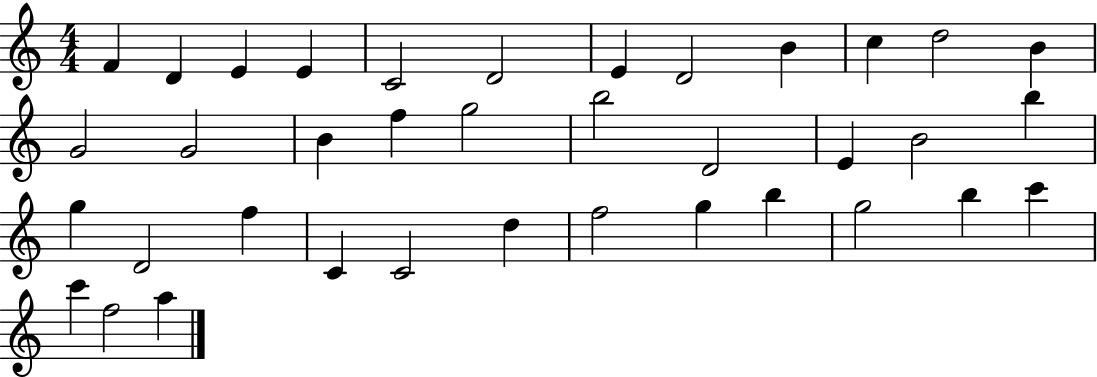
{
  \clef treble
  \numericTimeSignature
  \time 4/4
  \key c \major
  f'4 d'4 e'4 e'4 | c'2 d'2 | e'4 d'2 b'4 | c''4 d''2 b'4 | \break g'2 g'2 | b'4 f''4 g''2 | b''2 d'2 | e'4 b'2 b''4 | \break g''4 d'2 f''4 | c'4 c'2 d''4 | f''2 g''4 b''4 | g''2 b''4 c'''4 | \break c'''4 f''2 a''4 | \bar "|."
}